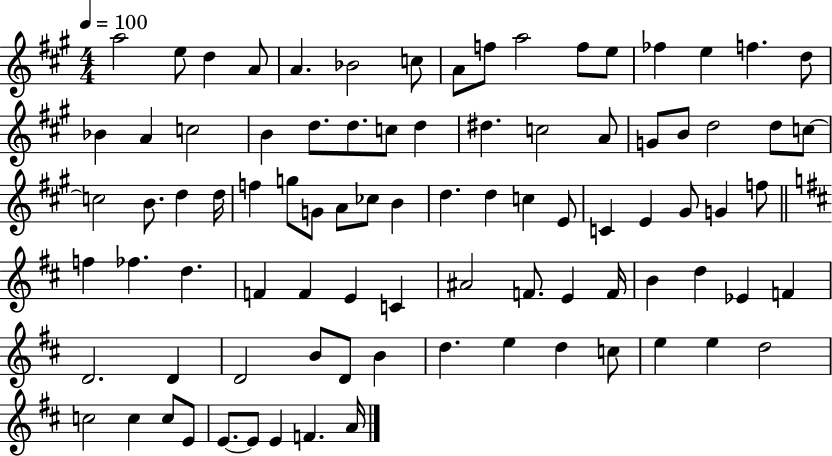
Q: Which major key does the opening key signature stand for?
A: A major